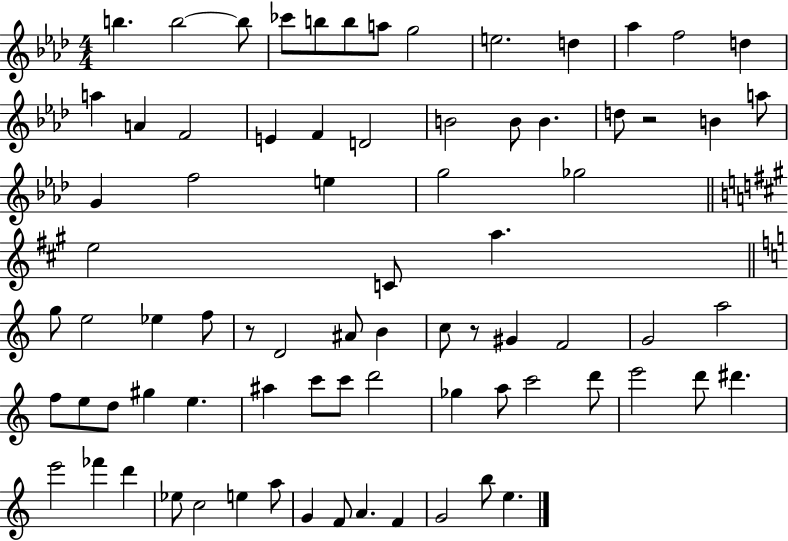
B5/q. B5/h B5/e Cb6/e B5/e B5/e A5/e G5/h E5/h. D5/q Ab5/q F5/h D5/q A5/q A4/q F4/h E4/q F4/q D4/h B4/h B4/e B4/q. D5/e R/h B4/q A5/e G4/q F5/h E5/q G5/h Gb5/h E5/h C4/e A5/q. G5/e E5/h Eb5/q F5/e R/e D4/h A#4/e B4/q C5/e R/e G#4/q F4/h G4/h A5/h F5/e E5/e D5/e G#5/q E5/q. A#5/q C6/e C6/e D6/h Gb5/q A5/e C6/h D6/e E6/h D6/e D#6/q. E6/h Fb6/q D6/q Eb5/e C5/h E5/q A5/e G4/q F4/e A4/q. F4/q G4/h B5/e E5/q.